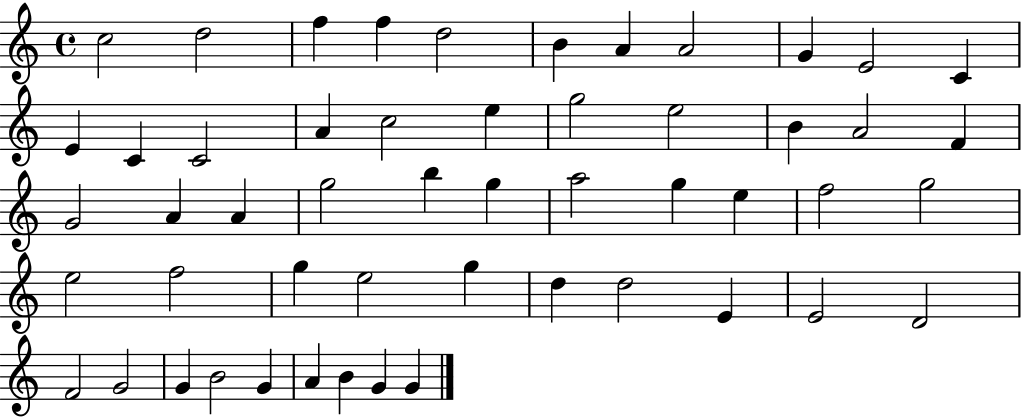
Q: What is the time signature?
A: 4/4